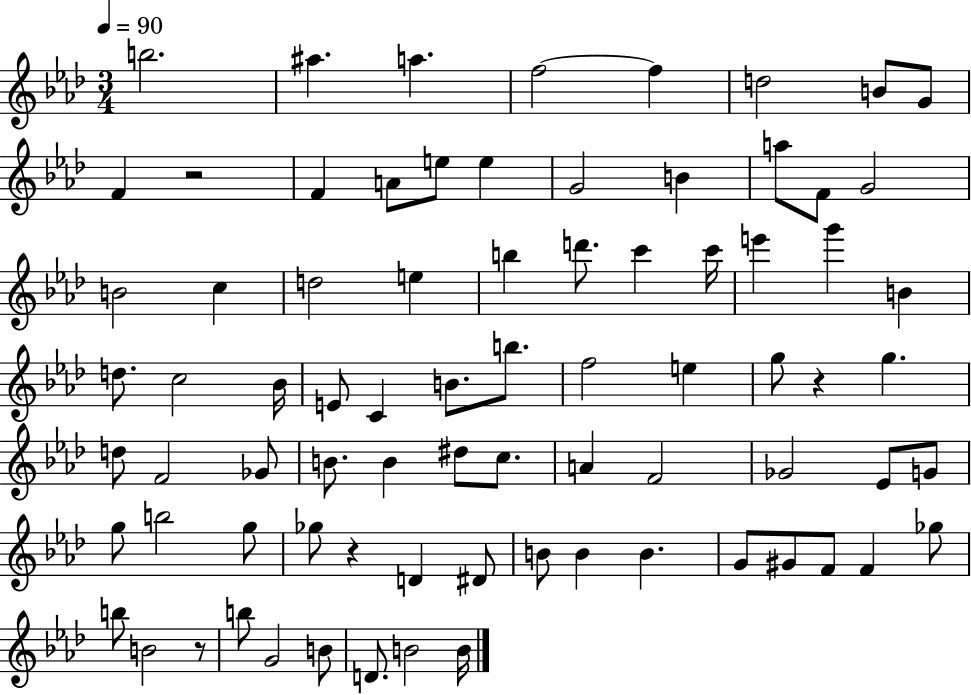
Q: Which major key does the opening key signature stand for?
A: Ab major